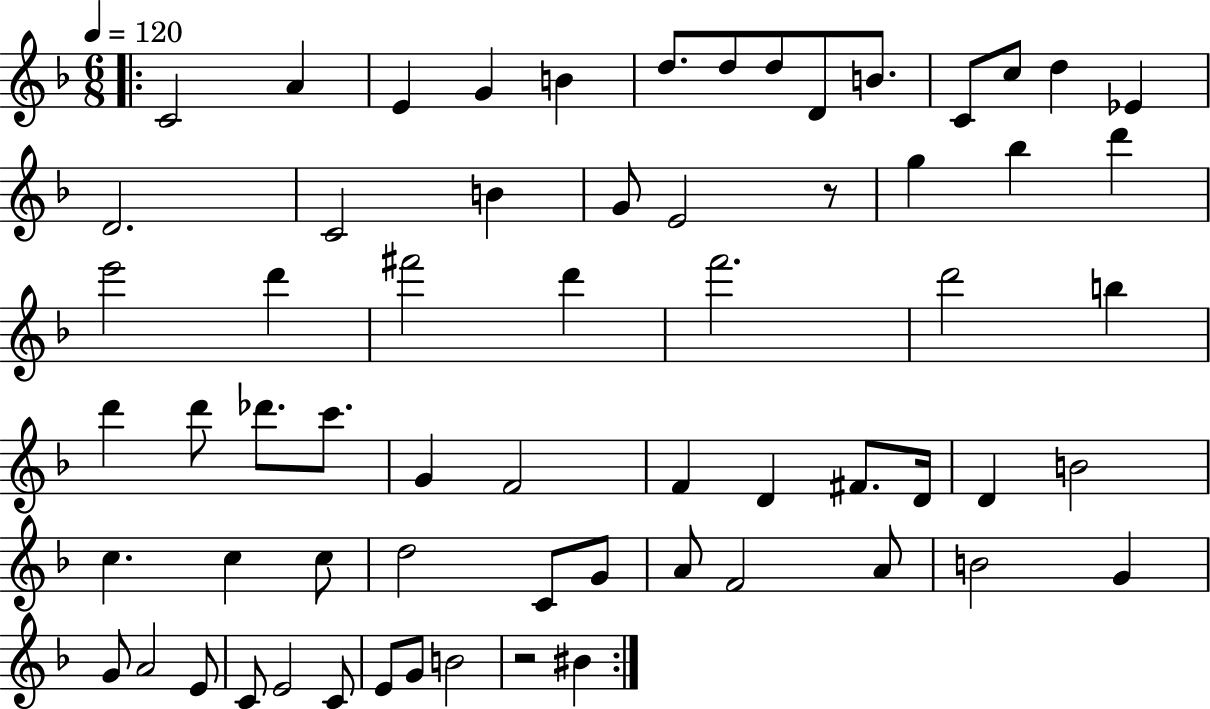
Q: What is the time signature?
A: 6/8